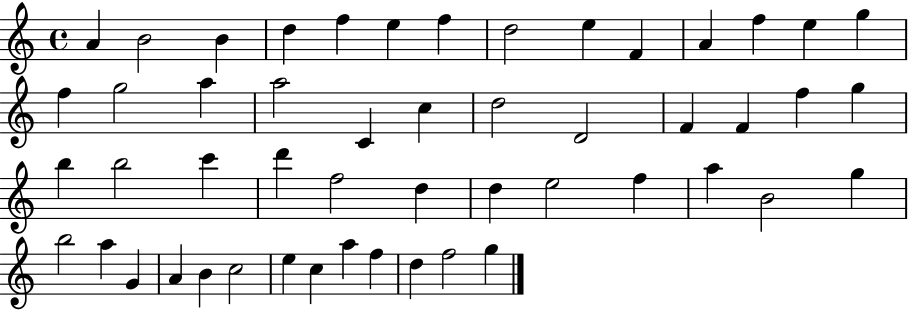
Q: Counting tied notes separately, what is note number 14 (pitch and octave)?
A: G5